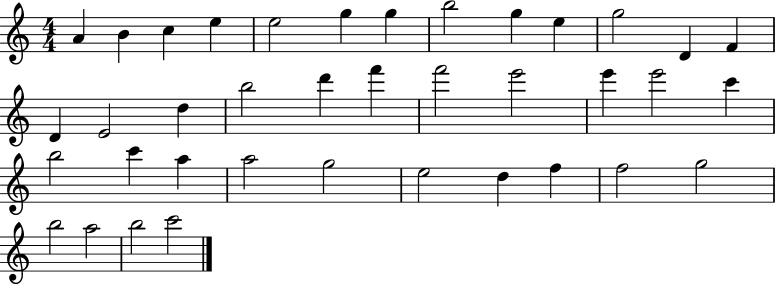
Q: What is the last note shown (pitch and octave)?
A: C6